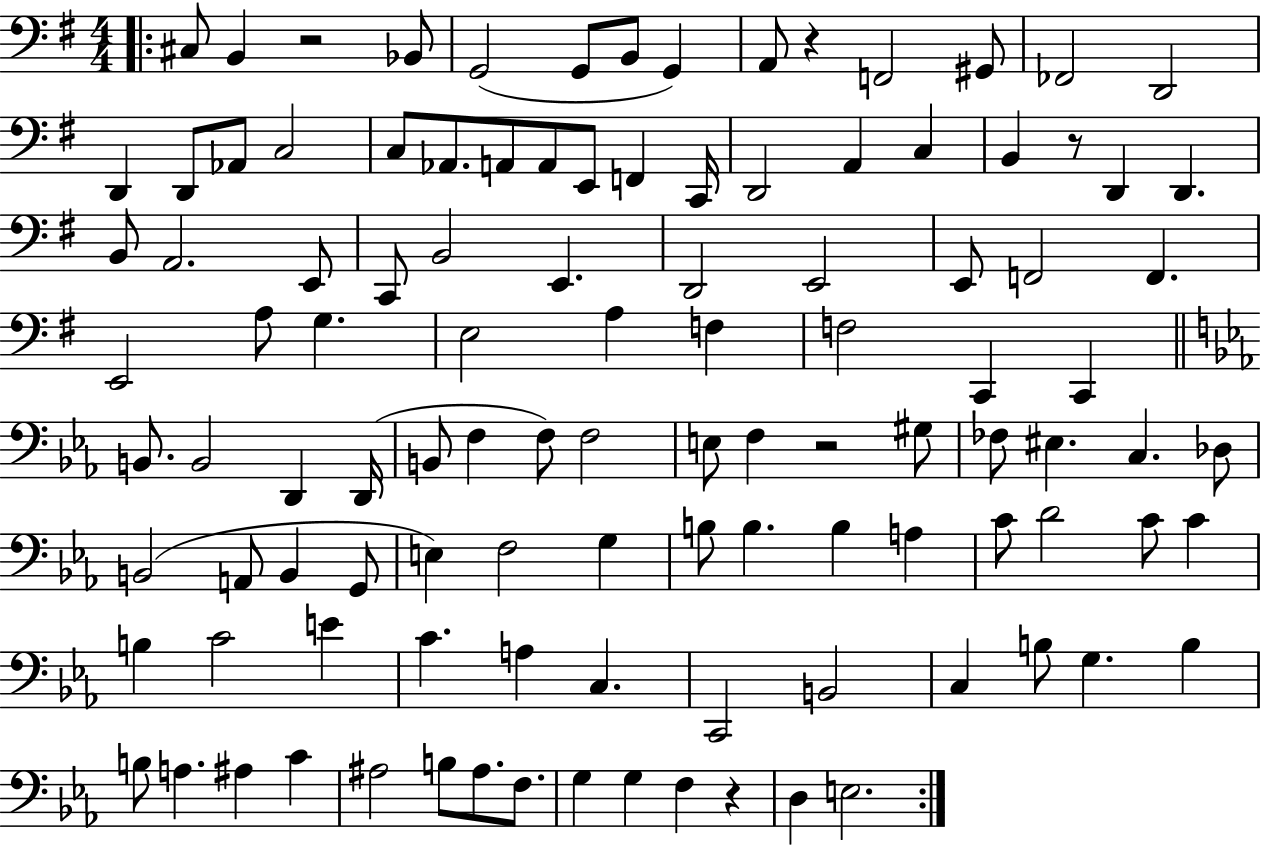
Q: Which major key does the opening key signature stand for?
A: G major